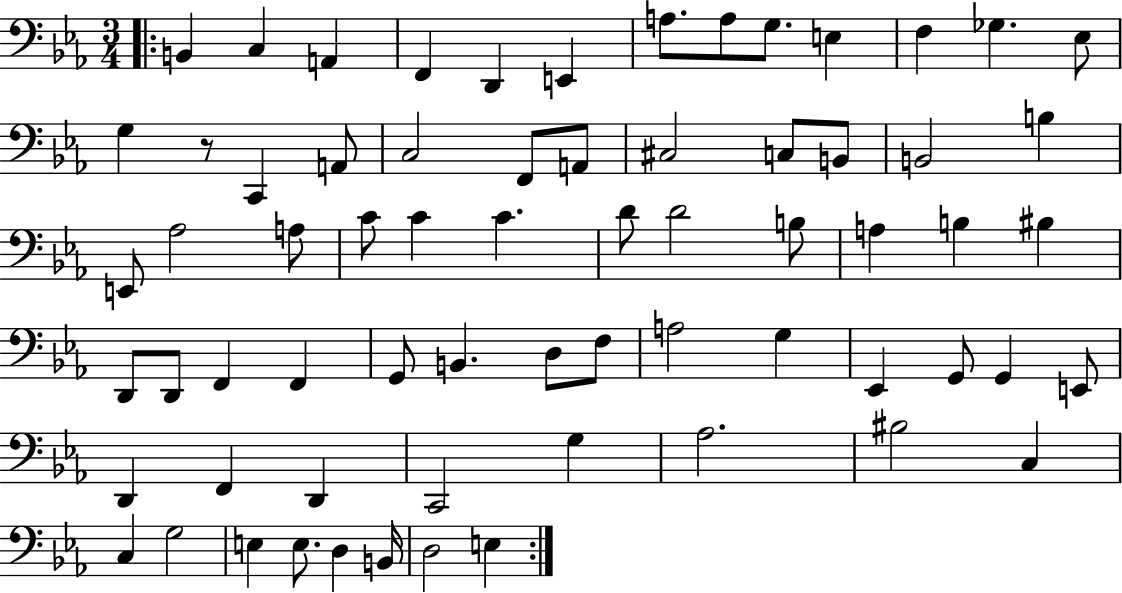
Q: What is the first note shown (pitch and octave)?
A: B2